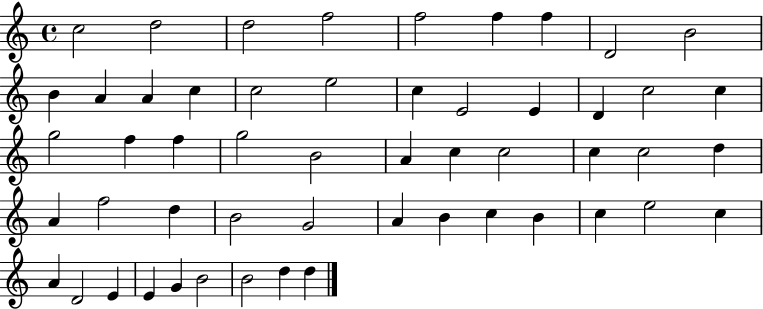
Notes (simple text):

C5/h D5/h D5/h F5/h F5/h F5/q F5/q D4/h B4/h B4/q A4/q A4/q C5/q C5/h E5/h C5/q E4/h E4/q D4/q C5/h C5/q G5/h F5/q F5/q G5/h B4/h A4/q C5/q C5/h C5/q C5/h D5/q A4/q F5/h D5/q B4/h G4/h A4/q B4/q C5/q B4/q C5/q E5/h C5/q A4/q D4/h E4/q E4/q G4/q B4/h B4/h D5/q D5/q